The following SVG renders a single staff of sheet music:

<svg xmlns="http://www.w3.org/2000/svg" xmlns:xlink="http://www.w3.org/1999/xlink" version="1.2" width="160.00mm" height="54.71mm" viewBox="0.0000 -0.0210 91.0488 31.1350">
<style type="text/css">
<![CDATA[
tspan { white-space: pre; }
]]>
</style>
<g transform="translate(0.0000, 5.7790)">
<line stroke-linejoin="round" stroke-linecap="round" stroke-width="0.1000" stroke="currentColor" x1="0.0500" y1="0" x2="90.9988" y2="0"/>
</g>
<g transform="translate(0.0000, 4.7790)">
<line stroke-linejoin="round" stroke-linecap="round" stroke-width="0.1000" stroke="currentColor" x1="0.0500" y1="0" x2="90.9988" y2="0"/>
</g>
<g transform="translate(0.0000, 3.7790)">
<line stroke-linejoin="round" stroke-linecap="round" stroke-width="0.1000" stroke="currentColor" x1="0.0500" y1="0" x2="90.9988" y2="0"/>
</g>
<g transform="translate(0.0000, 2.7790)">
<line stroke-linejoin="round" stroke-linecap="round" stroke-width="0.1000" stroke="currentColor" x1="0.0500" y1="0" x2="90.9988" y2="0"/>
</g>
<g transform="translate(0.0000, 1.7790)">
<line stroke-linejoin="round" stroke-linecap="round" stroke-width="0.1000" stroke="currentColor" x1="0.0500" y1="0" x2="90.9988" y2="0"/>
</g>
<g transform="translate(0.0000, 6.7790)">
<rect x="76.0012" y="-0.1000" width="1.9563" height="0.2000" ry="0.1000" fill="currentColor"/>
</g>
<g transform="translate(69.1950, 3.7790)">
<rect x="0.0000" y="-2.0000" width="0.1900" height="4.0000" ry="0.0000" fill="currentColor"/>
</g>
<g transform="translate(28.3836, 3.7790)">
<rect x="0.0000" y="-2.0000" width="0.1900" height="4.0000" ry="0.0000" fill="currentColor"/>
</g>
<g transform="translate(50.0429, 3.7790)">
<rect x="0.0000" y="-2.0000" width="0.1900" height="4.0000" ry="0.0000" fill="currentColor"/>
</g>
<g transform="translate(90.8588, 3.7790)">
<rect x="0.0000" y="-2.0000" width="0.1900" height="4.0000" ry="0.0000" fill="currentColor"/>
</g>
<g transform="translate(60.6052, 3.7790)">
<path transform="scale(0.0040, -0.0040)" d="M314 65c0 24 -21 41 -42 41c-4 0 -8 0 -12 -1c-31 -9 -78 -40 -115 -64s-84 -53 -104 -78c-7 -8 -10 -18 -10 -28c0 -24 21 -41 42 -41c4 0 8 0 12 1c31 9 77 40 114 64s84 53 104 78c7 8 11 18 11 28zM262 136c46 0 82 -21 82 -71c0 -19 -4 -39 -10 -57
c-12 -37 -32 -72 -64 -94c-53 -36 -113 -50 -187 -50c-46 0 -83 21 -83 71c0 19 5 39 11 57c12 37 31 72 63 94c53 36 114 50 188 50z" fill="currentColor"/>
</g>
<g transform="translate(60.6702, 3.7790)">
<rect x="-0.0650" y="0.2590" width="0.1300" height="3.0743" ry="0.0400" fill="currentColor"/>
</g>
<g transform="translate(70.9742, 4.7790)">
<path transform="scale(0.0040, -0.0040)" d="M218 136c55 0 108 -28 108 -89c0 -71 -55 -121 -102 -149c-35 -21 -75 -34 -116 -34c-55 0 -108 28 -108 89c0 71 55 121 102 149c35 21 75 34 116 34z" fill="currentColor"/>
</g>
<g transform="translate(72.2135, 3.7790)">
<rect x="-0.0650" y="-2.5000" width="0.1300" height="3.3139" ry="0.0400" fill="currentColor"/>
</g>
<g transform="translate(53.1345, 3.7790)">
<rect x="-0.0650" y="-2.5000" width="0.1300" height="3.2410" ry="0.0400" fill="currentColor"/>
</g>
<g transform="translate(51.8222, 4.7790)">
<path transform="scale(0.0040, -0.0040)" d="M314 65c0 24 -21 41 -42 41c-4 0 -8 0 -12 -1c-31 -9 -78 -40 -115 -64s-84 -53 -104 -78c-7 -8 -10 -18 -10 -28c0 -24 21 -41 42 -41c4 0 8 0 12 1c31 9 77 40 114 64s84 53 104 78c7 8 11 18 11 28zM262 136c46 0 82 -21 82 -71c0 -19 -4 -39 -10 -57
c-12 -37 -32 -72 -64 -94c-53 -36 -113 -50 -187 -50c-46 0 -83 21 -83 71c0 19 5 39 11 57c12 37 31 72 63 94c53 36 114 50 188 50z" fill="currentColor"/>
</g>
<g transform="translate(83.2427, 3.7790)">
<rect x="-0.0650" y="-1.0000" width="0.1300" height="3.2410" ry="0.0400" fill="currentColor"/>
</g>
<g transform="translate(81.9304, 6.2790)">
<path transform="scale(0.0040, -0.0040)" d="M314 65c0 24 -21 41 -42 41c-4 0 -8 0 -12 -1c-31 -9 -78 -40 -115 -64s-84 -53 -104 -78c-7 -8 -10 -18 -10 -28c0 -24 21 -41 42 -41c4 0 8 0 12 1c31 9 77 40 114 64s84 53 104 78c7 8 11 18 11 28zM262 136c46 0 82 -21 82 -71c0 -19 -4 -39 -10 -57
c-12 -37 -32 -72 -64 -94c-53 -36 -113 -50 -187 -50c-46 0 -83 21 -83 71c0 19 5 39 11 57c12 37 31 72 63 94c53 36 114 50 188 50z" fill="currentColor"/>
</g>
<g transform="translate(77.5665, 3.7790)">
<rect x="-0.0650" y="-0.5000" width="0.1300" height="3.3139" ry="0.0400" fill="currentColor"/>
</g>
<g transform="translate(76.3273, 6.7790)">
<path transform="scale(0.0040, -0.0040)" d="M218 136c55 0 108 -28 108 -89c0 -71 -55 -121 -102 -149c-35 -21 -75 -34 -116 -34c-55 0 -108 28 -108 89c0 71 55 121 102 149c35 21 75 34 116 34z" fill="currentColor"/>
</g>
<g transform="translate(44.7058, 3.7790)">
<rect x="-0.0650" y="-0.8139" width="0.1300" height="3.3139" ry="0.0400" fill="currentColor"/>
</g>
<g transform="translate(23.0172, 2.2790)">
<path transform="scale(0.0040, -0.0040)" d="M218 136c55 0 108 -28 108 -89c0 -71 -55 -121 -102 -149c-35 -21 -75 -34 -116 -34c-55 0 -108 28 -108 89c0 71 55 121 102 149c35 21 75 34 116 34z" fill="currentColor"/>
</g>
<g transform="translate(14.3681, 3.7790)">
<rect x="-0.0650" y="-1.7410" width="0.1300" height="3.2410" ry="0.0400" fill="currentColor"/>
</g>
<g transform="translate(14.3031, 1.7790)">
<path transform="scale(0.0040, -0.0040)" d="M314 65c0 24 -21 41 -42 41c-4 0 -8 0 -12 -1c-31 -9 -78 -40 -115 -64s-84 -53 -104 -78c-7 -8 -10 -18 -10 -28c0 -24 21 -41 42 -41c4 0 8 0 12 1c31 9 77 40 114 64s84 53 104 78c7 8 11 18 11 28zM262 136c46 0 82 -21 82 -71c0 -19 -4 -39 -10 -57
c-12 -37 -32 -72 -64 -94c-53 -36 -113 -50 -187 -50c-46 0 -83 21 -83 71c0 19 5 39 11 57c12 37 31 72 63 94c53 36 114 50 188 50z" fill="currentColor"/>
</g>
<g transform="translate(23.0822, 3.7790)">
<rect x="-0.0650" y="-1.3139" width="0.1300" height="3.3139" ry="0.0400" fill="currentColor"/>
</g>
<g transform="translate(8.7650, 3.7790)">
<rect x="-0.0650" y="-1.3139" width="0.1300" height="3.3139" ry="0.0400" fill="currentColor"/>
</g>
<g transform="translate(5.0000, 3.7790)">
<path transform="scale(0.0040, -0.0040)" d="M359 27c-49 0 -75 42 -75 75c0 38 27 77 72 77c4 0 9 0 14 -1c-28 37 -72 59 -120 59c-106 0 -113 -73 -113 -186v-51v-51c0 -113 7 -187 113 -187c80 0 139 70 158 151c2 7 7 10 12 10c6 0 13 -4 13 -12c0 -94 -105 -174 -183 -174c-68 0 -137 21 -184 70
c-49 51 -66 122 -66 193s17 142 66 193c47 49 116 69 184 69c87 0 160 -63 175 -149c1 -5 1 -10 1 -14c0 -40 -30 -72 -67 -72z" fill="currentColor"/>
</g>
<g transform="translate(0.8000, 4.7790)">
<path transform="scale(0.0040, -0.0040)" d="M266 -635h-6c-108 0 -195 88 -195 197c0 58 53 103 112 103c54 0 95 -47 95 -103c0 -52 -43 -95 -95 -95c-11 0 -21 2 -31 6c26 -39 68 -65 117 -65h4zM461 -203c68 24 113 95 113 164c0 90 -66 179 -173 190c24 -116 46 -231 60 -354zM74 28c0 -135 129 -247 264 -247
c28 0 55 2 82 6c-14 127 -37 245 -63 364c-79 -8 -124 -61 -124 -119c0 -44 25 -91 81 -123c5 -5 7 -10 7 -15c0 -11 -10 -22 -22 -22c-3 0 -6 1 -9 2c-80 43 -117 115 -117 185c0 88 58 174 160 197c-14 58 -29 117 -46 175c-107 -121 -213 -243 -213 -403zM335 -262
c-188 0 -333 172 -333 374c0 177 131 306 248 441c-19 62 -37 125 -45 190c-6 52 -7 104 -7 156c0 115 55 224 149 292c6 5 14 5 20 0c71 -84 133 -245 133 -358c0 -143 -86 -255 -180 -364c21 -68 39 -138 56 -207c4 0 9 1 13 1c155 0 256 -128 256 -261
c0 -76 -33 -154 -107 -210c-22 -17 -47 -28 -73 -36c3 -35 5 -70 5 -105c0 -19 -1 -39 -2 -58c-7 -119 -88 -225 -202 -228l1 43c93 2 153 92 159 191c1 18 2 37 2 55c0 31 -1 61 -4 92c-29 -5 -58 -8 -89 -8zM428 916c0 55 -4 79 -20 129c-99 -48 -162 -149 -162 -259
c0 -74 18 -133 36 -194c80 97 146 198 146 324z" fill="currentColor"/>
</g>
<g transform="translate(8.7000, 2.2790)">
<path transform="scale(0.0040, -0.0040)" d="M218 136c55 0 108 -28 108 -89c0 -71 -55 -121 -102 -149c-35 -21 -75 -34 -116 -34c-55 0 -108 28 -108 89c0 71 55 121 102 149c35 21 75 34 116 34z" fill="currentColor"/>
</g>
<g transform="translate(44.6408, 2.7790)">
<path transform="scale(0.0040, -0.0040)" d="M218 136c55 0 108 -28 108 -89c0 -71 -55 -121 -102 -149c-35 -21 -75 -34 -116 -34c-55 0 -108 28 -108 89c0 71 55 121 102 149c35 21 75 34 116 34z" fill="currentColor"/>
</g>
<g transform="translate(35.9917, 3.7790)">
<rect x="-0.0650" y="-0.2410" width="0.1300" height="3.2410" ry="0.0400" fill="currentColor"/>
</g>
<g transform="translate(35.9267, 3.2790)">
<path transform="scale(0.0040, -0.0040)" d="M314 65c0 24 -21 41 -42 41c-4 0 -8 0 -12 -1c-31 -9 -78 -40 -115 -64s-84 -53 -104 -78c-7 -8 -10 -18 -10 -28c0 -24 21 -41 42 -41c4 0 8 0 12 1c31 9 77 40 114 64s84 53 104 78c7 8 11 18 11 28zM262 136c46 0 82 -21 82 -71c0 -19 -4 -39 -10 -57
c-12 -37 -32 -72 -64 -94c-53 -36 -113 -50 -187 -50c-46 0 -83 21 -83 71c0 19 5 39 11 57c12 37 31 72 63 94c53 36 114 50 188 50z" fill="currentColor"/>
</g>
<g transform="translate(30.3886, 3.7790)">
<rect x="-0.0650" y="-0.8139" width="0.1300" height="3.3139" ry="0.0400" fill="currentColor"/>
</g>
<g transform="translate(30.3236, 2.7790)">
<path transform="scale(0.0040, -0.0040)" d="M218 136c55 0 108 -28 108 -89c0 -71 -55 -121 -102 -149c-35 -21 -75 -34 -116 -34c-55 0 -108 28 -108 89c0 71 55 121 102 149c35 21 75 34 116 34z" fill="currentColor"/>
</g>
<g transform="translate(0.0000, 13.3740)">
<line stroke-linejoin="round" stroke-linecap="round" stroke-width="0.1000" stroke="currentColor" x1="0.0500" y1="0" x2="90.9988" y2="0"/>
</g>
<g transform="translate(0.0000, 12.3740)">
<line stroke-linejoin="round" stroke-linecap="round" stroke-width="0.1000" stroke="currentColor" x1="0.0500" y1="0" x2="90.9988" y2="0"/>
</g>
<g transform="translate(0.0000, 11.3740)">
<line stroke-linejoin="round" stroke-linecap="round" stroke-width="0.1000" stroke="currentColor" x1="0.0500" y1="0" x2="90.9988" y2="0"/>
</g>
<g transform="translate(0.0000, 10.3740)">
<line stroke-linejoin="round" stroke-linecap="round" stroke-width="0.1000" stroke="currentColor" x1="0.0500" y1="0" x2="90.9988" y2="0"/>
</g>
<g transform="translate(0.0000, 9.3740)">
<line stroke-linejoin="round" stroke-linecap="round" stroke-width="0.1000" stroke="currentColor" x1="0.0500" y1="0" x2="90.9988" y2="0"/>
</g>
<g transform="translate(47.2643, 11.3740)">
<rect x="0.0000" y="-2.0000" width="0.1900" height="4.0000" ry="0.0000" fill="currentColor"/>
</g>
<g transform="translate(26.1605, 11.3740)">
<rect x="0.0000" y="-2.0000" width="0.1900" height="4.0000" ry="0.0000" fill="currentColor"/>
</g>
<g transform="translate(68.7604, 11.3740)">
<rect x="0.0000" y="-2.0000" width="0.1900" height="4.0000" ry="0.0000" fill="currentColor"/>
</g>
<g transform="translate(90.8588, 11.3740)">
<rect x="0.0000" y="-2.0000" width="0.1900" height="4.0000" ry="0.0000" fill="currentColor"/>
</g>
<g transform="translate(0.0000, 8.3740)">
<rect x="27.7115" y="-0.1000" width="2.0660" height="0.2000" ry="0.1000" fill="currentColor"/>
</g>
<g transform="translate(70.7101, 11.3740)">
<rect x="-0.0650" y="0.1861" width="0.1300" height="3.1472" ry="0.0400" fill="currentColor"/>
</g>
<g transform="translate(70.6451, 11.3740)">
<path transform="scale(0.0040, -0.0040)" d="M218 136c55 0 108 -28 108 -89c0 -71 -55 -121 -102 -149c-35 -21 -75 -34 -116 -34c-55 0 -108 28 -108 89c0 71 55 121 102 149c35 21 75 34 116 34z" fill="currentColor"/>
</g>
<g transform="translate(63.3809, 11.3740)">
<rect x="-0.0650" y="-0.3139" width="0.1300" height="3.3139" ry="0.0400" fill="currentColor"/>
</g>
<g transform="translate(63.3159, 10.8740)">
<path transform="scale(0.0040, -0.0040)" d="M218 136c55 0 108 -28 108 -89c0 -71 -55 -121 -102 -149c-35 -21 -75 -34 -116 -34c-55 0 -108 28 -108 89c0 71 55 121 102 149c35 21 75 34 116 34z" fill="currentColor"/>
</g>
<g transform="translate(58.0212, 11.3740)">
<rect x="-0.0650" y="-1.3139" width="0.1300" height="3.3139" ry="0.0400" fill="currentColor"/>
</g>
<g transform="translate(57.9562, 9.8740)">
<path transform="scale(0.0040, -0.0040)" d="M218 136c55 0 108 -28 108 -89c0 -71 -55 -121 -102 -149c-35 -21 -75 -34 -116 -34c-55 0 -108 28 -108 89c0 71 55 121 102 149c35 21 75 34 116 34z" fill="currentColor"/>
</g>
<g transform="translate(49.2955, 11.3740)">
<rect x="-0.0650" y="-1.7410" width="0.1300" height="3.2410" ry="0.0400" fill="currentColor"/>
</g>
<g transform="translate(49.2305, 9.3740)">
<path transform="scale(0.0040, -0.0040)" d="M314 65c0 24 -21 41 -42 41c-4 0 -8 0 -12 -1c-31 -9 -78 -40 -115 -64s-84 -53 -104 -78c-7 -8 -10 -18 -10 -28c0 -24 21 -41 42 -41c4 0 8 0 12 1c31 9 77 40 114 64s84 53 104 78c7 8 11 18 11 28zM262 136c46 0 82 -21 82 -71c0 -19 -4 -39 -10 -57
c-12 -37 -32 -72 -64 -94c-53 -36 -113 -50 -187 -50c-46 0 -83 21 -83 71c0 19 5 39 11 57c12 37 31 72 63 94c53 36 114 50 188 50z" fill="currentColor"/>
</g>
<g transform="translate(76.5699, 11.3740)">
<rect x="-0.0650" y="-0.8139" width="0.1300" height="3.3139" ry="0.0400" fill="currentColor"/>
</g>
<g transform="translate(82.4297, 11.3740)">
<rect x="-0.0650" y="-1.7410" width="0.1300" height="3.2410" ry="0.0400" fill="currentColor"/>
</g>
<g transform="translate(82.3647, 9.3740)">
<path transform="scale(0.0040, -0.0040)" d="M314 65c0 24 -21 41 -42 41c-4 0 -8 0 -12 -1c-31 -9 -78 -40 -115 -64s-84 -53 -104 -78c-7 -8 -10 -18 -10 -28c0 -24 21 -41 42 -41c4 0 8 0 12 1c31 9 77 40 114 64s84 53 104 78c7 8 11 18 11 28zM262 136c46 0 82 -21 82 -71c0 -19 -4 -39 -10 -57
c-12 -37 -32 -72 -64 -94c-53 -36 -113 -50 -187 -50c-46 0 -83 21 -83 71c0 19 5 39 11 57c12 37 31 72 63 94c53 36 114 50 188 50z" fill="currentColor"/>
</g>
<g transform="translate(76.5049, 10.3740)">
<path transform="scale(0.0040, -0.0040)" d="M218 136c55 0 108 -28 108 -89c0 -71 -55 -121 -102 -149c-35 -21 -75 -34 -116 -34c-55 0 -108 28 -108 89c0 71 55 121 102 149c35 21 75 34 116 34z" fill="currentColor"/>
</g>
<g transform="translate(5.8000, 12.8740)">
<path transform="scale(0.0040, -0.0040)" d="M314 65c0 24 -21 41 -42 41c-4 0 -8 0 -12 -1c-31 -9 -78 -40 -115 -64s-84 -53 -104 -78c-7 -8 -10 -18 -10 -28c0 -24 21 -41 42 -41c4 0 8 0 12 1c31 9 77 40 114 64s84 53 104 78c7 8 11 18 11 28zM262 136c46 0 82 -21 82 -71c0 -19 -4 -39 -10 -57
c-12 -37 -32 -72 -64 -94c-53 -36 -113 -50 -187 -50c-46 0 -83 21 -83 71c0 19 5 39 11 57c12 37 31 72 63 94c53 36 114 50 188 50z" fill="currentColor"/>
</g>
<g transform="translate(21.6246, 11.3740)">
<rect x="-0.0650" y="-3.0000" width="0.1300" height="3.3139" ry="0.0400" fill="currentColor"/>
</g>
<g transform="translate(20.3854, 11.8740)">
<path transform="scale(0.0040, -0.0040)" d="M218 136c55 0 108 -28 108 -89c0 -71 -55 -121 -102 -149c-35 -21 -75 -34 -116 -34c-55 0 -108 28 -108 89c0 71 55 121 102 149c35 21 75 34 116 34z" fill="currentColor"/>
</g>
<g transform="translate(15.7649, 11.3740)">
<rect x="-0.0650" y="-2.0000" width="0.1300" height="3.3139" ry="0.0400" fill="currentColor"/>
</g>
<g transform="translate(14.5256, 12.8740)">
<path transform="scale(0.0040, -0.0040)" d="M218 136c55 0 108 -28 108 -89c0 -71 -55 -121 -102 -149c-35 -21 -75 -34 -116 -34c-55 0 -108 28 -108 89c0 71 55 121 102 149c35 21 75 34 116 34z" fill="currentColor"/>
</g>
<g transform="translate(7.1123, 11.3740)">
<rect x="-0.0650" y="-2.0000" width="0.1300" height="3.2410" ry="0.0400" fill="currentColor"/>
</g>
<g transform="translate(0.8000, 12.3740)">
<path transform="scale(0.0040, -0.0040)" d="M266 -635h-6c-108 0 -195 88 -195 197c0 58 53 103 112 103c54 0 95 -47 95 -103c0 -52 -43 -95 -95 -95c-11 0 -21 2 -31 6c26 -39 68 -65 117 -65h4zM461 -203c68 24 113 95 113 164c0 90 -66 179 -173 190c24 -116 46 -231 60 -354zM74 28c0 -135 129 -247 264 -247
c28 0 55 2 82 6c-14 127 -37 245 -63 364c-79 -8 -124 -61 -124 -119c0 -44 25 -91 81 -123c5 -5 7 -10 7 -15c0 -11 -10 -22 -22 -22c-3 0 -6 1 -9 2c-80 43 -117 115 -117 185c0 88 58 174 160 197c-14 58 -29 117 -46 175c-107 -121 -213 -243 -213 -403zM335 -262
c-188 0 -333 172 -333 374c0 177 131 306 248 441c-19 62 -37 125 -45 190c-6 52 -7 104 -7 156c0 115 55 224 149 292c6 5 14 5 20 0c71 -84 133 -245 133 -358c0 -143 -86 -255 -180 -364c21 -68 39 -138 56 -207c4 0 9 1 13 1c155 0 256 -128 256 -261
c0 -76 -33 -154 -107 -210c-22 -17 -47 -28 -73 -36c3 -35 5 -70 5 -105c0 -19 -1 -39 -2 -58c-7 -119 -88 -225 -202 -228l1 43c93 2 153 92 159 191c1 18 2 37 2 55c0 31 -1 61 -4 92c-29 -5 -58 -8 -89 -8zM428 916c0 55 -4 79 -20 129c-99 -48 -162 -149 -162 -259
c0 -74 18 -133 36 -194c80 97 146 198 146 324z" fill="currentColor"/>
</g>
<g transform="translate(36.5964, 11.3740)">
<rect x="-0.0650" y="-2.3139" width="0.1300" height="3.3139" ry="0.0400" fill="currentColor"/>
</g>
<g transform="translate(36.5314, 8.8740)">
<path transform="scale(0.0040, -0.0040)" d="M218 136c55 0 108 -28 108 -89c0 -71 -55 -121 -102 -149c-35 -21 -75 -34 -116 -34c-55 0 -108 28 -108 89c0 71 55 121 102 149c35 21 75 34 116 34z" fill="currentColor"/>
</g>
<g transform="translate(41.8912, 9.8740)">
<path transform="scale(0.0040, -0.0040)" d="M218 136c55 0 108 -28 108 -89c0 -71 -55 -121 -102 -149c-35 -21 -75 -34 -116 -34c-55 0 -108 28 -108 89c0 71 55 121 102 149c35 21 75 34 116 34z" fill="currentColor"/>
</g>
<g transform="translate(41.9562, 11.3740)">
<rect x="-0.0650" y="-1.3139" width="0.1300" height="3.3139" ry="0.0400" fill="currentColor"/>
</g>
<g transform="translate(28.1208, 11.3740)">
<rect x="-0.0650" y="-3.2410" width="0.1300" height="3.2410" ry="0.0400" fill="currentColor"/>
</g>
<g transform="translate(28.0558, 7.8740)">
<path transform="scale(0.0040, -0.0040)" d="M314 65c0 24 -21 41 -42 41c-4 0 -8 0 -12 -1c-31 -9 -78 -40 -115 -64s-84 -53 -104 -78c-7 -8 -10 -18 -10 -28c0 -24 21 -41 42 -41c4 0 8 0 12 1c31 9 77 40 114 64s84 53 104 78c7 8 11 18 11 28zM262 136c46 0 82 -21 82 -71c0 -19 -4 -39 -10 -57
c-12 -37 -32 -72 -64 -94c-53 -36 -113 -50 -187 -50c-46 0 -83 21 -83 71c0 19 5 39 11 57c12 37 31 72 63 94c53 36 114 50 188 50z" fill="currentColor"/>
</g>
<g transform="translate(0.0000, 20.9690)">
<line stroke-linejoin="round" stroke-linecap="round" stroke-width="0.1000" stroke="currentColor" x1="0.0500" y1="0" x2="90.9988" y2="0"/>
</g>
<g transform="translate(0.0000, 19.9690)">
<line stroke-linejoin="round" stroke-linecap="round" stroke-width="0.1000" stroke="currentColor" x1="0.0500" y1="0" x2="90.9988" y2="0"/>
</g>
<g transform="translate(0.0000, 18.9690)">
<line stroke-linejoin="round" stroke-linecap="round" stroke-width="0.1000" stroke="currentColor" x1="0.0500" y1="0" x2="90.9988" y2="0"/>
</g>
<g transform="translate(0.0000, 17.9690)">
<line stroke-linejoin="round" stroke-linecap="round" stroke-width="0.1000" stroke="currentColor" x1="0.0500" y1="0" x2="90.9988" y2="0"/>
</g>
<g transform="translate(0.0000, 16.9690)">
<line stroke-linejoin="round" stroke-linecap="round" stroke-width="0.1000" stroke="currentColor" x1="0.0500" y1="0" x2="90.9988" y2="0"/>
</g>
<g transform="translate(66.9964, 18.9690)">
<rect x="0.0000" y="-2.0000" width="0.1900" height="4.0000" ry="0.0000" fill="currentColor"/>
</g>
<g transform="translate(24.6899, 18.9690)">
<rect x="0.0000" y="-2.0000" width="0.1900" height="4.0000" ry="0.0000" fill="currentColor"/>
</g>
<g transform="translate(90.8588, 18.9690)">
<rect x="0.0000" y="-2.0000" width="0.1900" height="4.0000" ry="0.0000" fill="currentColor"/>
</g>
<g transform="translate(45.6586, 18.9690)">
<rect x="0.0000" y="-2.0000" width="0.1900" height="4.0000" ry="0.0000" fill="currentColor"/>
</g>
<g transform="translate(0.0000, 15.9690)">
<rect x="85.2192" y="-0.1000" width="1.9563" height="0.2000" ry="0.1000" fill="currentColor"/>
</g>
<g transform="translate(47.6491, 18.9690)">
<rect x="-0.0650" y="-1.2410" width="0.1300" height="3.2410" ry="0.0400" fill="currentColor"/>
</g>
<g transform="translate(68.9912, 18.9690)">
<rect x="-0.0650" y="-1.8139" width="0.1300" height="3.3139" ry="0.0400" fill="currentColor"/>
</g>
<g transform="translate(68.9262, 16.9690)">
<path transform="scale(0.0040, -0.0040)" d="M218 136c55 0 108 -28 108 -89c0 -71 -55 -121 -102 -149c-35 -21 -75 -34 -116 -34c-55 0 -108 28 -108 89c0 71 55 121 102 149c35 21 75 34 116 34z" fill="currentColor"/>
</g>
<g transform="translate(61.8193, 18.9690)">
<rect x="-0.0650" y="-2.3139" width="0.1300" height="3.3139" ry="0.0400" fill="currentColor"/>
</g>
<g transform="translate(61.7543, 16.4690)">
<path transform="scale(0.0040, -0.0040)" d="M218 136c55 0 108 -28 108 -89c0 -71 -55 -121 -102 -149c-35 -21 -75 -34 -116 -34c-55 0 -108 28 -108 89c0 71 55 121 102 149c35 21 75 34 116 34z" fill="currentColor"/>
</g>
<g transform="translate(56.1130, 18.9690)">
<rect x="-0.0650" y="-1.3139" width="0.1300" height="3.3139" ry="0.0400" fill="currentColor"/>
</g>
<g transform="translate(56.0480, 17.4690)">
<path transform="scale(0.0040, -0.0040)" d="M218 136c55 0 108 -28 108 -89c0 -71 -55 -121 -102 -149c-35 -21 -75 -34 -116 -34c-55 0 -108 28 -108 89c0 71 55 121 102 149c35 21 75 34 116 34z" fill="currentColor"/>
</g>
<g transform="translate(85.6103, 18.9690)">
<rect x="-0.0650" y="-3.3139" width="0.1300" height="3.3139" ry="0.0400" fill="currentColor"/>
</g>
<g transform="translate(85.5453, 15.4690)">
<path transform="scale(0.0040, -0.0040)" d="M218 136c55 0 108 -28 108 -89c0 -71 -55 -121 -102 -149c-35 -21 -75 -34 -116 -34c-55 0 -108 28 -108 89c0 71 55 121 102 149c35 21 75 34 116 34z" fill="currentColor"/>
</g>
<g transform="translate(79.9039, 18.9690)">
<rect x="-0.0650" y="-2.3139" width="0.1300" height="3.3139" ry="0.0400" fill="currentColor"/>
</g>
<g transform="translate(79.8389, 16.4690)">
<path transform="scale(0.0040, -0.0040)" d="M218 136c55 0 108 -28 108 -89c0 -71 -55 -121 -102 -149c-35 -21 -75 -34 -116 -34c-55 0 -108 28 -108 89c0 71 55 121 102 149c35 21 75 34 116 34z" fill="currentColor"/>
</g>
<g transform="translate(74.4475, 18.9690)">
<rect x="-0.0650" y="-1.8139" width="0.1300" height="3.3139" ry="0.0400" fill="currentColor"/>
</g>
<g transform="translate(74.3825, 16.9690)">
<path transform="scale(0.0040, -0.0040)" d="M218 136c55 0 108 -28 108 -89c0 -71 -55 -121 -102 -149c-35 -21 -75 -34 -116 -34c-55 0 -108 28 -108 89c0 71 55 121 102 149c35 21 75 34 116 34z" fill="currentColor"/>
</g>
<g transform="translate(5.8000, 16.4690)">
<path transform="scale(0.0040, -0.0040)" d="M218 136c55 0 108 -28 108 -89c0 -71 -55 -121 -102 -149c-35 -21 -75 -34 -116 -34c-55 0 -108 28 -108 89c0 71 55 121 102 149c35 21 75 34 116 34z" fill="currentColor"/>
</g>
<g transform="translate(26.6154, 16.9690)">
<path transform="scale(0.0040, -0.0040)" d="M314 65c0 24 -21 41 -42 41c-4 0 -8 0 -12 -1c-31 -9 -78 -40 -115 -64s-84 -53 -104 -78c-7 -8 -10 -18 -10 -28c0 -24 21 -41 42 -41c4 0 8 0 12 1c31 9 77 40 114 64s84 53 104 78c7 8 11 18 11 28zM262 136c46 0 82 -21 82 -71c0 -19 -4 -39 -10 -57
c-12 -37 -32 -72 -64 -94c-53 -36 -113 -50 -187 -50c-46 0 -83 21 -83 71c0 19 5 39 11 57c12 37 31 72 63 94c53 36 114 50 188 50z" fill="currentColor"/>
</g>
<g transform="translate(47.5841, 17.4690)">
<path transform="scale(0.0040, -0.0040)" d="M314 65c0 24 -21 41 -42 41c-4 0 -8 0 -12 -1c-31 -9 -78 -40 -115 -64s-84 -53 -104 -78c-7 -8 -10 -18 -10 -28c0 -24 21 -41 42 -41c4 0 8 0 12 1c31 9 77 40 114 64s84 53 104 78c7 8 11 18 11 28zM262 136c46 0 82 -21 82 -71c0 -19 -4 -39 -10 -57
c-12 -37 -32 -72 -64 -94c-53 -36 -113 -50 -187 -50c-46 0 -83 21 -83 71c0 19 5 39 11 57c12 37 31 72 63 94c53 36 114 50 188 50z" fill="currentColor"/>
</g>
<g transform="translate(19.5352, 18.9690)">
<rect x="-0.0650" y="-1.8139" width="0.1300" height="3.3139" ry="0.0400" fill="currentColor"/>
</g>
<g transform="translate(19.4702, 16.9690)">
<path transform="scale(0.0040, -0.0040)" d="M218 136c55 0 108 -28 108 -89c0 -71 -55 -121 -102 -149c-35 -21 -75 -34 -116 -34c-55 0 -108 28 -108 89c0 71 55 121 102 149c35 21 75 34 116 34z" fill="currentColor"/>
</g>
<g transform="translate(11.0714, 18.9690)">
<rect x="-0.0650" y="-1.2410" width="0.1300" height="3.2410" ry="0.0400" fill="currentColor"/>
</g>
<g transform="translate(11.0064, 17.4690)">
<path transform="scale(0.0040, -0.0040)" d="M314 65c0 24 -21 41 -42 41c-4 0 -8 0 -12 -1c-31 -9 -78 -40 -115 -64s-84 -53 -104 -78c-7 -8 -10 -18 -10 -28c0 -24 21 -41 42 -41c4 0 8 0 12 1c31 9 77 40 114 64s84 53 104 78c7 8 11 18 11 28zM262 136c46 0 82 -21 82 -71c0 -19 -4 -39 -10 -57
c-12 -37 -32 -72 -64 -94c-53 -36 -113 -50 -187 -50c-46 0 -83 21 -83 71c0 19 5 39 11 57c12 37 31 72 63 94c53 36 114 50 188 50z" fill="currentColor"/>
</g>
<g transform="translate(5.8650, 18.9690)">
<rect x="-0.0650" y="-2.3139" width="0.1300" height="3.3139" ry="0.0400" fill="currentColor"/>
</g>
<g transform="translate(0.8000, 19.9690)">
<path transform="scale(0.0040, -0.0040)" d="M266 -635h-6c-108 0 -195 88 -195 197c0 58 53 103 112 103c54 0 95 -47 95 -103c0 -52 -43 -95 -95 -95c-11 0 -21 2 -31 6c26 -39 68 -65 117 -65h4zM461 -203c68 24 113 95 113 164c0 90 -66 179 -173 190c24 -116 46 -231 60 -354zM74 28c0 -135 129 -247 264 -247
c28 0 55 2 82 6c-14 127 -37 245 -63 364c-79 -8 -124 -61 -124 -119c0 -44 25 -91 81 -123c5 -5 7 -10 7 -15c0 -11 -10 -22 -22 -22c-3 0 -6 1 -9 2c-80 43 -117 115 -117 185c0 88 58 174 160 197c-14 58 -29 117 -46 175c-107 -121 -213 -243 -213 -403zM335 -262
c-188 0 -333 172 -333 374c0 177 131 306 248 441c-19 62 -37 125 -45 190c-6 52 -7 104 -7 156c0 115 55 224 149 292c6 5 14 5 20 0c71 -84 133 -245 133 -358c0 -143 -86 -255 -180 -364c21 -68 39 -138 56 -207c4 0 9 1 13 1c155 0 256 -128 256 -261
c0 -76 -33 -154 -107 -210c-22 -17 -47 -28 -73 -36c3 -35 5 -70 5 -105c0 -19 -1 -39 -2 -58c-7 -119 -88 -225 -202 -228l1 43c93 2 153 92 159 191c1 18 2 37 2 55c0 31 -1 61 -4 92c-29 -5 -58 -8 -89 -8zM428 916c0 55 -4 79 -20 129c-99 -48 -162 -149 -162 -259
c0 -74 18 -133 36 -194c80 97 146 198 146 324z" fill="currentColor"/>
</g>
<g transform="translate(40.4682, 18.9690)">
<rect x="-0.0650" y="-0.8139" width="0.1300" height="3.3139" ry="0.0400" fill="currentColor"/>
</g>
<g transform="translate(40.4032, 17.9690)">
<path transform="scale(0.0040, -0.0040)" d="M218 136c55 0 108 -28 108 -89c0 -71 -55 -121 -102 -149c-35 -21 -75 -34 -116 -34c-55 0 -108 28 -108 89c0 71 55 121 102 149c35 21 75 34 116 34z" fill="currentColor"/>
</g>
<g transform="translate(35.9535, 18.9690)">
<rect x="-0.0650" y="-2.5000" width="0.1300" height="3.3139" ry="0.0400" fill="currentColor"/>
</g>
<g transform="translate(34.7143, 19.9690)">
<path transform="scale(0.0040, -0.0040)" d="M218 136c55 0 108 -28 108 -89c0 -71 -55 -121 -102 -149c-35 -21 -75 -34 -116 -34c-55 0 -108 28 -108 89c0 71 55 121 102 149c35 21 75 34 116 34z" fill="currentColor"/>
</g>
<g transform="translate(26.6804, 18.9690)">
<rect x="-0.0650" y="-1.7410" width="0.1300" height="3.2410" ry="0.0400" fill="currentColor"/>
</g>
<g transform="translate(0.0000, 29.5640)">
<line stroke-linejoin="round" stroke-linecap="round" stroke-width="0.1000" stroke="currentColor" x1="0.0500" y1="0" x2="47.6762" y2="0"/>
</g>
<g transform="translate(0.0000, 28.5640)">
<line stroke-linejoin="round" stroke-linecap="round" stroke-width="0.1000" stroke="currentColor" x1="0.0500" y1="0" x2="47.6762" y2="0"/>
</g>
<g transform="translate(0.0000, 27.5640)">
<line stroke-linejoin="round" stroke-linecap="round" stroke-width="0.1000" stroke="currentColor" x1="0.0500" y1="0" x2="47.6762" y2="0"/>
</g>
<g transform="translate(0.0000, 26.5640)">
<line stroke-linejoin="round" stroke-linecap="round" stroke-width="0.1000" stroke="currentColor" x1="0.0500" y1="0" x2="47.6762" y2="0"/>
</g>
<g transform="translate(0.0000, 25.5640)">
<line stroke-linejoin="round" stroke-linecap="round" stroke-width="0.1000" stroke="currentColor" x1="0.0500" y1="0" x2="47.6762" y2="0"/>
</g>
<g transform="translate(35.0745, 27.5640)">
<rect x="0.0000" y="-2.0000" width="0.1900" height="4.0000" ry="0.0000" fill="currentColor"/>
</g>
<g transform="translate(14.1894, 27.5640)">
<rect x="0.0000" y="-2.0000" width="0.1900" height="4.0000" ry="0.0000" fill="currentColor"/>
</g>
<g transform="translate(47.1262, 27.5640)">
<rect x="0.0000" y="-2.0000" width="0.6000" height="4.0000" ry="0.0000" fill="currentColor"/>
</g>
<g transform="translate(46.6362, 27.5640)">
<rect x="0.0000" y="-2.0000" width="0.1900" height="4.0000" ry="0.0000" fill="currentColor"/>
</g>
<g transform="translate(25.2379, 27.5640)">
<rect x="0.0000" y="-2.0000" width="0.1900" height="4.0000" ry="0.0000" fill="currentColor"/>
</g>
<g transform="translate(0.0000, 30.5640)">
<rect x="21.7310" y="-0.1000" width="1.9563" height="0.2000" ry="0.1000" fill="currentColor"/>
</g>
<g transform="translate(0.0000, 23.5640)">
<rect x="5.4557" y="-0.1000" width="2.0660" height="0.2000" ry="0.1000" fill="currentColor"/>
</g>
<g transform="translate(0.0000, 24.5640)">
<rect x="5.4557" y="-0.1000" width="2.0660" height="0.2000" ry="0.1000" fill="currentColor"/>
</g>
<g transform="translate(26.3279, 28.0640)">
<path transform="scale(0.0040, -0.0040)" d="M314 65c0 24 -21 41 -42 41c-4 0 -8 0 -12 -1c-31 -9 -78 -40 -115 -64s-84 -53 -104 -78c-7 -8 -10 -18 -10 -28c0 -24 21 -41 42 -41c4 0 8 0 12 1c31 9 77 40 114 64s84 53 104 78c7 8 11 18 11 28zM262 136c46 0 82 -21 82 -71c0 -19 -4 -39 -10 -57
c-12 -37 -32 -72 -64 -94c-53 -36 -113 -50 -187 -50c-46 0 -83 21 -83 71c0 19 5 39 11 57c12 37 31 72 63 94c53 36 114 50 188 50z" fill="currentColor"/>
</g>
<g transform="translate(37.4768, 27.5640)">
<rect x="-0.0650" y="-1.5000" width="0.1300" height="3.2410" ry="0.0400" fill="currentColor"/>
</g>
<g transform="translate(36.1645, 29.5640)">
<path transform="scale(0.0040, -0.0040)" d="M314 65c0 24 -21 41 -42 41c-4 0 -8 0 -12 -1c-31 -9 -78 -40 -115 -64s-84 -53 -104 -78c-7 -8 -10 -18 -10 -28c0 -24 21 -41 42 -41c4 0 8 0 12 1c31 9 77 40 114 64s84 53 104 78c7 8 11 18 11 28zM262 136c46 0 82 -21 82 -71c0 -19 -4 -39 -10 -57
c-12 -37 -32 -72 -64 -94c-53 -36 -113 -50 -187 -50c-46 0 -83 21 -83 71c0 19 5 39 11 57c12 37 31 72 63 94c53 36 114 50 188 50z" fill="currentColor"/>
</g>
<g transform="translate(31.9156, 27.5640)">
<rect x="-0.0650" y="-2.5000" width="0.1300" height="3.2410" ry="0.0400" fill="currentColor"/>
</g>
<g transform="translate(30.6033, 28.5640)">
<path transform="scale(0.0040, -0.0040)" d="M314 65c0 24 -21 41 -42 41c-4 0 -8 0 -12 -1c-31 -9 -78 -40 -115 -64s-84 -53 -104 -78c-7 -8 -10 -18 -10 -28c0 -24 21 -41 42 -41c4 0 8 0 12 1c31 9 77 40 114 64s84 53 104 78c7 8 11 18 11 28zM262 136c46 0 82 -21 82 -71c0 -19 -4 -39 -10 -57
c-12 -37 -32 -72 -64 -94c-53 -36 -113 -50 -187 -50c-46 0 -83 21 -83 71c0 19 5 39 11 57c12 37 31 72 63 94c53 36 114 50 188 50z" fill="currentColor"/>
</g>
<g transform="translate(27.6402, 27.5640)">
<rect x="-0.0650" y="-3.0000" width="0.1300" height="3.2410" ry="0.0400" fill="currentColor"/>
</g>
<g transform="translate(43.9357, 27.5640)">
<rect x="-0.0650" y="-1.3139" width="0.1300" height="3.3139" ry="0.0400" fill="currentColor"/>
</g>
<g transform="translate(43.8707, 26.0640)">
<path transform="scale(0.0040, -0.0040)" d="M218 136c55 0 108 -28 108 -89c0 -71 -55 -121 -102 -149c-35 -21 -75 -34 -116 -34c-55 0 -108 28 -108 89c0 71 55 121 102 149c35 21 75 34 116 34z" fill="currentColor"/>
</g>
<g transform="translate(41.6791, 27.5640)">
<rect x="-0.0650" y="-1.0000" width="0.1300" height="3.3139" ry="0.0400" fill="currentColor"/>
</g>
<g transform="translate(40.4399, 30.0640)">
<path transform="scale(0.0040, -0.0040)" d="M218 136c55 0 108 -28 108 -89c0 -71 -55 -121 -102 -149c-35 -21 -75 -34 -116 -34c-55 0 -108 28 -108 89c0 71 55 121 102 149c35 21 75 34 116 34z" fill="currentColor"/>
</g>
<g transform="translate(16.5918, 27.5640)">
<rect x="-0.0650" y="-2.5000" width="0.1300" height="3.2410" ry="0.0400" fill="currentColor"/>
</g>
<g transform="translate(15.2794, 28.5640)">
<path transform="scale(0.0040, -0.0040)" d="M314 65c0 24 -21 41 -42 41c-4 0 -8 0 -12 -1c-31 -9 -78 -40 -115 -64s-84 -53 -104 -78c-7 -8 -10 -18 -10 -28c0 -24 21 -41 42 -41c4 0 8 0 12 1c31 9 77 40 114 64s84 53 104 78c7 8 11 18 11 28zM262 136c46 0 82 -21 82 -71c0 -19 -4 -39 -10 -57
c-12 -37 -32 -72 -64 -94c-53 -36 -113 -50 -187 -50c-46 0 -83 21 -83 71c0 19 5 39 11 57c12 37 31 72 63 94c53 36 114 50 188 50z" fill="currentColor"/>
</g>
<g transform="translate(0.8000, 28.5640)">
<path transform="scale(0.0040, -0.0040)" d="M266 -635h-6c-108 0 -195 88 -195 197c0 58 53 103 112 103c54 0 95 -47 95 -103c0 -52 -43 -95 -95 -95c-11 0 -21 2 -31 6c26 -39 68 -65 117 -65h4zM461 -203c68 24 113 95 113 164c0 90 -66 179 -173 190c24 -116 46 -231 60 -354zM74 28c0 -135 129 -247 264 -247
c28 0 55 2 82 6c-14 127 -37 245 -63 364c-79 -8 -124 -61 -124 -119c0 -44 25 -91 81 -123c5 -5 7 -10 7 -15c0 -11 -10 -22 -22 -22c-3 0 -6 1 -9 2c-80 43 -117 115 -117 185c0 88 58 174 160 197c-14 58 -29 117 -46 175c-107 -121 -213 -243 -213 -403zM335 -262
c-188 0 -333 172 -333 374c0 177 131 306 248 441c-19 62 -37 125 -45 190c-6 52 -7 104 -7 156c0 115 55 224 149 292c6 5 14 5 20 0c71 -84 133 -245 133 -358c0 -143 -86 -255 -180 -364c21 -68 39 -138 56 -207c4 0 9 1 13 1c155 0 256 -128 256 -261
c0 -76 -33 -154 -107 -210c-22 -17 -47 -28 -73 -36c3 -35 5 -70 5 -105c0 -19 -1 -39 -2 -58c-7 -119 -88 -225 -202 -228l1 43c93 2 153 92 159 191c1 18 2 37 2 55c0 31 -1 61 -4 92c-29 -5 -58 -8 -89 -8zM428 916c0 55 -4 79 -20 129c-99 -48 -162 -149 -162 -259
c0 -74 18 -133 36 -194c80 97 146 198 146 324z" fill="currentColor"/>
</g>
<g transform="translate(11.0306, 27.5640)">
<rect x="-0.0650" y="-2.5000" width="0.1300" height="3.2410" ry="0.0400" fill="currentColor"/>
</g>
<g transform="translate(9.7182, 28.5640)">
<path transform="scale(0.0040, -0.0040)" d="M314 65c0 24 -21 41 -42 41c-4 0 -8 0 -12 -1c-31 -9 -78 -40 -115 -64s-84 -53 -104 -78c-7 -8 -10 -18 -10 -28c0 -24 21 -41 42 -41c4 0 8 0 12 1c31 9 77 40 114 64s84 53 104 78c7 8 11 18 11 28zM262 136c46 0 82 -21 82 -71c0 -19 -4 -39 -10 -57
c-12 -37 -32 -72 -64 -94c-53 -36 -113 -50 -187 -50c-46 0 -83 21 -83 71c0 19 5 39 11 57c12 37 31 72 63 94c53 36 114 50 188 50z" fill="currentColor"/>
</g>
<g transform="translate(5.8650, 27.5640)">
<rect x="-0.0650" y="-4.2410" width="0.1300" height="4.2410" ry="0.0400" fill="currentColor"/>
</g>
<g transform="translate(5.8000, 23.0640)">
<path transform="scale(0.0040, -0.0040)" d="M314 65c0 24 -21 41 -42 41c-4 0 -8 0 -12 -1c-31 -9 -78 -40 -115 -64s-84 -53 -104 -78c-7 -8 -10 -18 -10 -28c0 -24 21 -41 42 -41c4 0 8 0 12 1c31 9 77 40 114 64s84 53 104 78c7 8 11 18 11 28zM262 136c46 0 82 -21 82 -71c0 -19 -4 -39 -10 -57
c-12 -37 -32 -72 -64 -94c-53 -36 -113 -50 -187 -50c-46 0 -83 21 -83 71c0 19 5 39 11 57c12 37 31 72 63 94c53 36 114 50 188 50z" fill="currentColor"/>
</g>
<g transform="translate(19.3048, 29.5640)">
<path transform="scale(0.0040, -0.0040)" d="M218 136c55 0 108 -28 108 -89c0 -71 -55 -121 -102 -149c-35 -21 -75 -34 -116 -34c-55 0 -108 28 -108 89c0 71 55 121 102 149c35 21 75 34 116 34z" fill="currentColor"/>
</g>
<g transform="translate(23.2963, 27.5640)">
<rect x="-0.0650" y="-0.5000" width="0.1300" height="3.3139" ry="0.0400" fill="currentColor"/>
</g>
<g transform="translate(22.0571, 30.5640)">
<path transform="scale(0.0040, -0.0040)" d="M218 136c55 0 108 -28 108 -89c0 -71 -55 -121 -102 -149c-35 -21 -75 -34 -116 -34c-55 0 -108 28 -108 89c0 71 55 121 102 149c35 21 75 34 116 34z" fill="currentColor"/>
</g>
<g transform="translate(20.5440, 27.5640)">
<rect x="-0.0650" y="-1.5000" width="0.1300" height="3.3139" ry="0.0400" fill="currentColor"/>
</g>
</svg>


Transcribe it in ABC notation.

X:1
T:
M:C
L:1/8
K:C
e2 f4 e2 | d2 c4 d2 | G4 B4 | G2 C2 D4 |
F4 F2 A2 | b4 g2 e2 | f4 e2 c2 | B2 d2 f4 |
g2 e4 f2 | f4 G2 d2 | e4 e2 g2 | f2 f2 g2 b2 |
d'4 G4 | G4 E2 C2 | A4 G4 | E4 D2 e2 |]